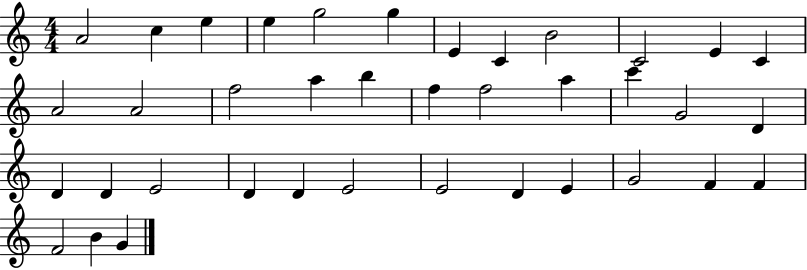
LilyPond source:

{
  \clef treble
  \numericTimeSignature
  \time 4/4
  \key c \major
  a'2 c''4 e''4 | e''4 g''2 g''4 | e'4 c'4 b'2 | c'2 e'4 c'4 | \break a'2 a'2 | f''2 a''4 b''4 | f''4 f''2 a''4 | c'''4 g'2 d'4 | \break d'4 d'4 e'2 | d'4 d'4 e'2 | e'2 d'4 e'4 | g'2 f'4 f'4 | \break f'2 b'4 g'4 | \bar "|."
}